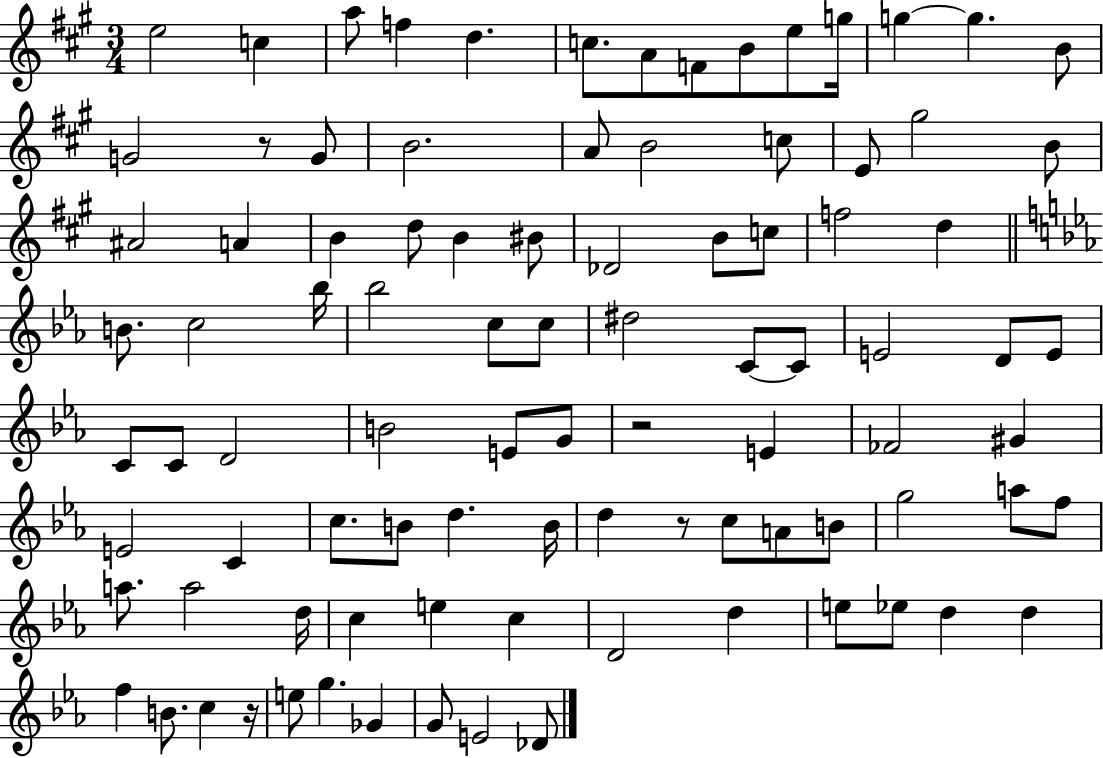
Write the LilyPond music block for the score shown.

{
  \clef treble
  \numericTimeSignature
  \time 3/4
  \key a \major
  e''2 c''4 | a''8 f''4 d''4. | c''8. a'8 f'8 b'8 e''8 g''16 | g''4~ g''4. b'8 | \break g'2 r8 g'8 | b'2. | a'8 b'2 c''8 | e'8 gis''2 b'8 | \break ais'2 a'4 | b'4 d''8 b'4 bis'8 | des'2 b'8 c''8 | f''2 d''4 | \break \bar "||" \break \key ees \major b'8. c''2 bes''16 | bes''2 c''8 c''8 | dis''2 c'8~ c'8 | e'2 d'8 e'8 | \break c'8 c'8 d'2 | b'2 e'8 g'8 | r2 e'4 | fes'2 gis'4 | \break e'2 c'4 | c''8. b'8 d''4. b'16 | d''4 r8 c''8 a'8 b'8 | g''2 a''8 f''8 | \break a''8. a''2 d''16 | c''4 e''4 c''4 | d'2 d''4 | e''8 ees''8 d''4 d''4 | \break f''4 b'8. c''4 r16 | e''8 g''4. ges'4 | g'8 e'2 des'8 | \bar "|."
}